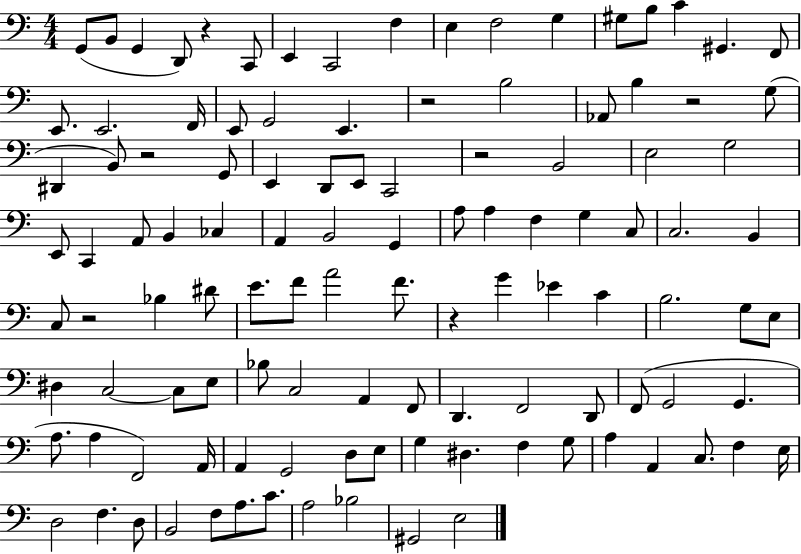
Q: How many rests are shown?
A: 7